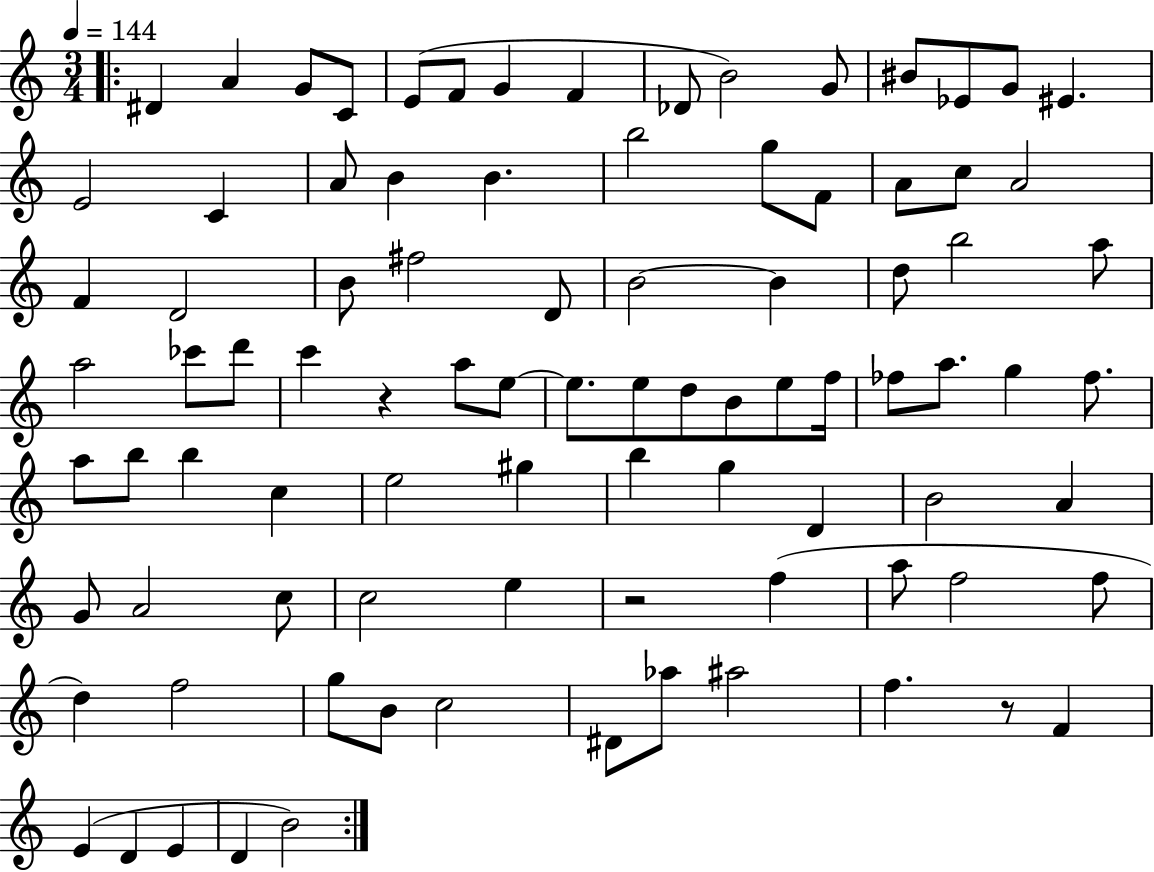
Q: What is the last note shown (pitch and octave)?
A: B4